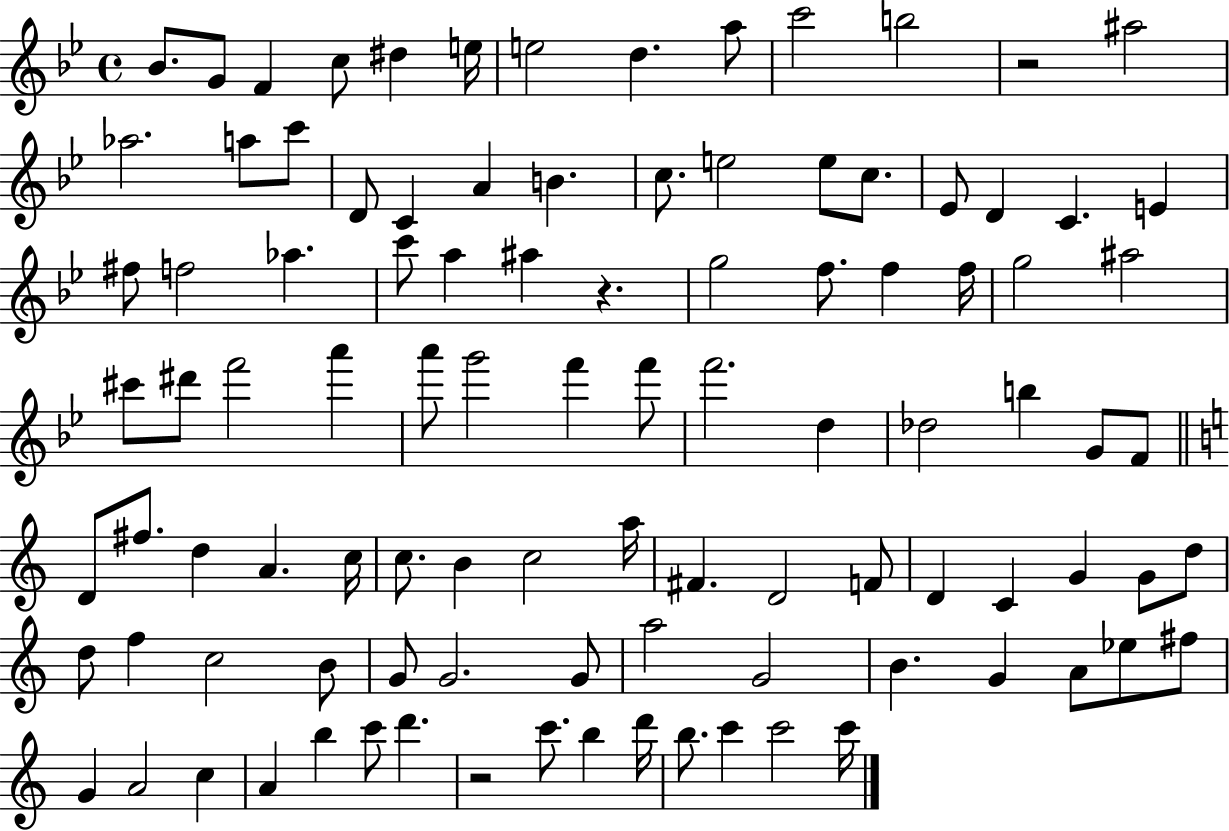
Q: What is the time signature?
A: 4/4